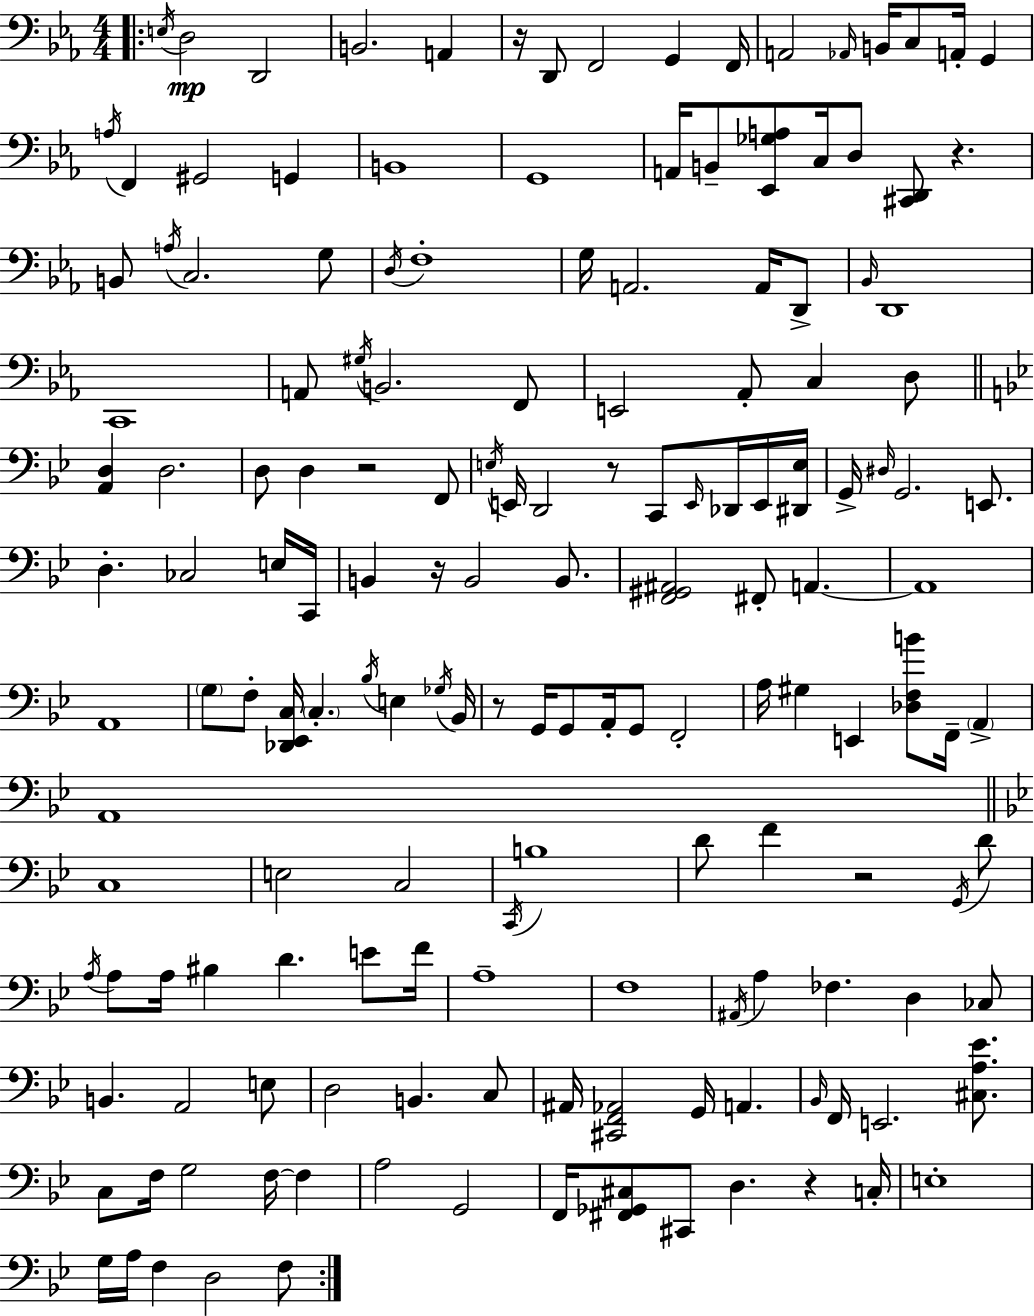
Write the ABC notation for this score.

X:1
T:
M:4/4
L:1/8
K:Cm clef=bass
|: {/=E,/2} !mp!D,4 D,,4 | =B,,6 =A,,2 | z/2 D,, F,,4 G,,2 F,,/2 | =A,,4 {_A,,/2} =B,,/2 C, .=A,,/2 G,,2 |
{/=A,/2} F,,2 ^G,,4 =G,,2 | =B,,8 | G,,8 | =A,,/2 !tenuto!=B,, [E,,_G,=A,] C,/2 D, [^C,,D,,] z3 |
=B,, {/=A,/2} C,6 G, | {/D,/2} .F,8 | G,/2 =A,,6 =A,,/2 !accent!D,, | {B,,/2} D,,8 |
C,,8 | =A,, {/^G,/2} =B,,6 F,, | =E,,4 .A,, C,2 D, ||
K:Gm clef=bass
[A,,D,]2 D,6 | D, D,2 z4 F,, | {/=E,/2} =E,,/2 D,,4 z C,, {=E,,/2} _D,,/2 =E,,/2 [^D,,=E,]/2 | !accent!G,,/2 {^D,/2} G,,6 =E,,3/2 |
.D,3 _C,4 =E,/2 =C,,/2 | =B,,2 z/2 =B,,4 =B,,3/2 | [F,,^G,,^A,,]4 .^F,, =A,,3- | A,,8 |
A,,8 | G, .F, [_D,,E,,C,]/2 .C,3 {/B,/2} =E,2 {/_G,/2} B,,/2 | z G,,/2 G,, .A,,/2 G,, .F,,4 | A,/2 ^G,2 =E,,2 [_D,F,=B] !tenuto!F,,/2 !accent!A,,2 |
A,,8 ||
K:Gm clef=bass
C,8 | =E,4 C,4 | {/C,,/2} =B,8 | D F2 z4 {/G,,/2} D |
{/A,/2} A, A,/2 ^B,2 D3 =E F/2 | !tenuto!A,8 | F,8 | {/^A,,/2} =A,2 _F,3 D,2 _C, |
=B,,3 A,,4 =E, | D,4 =B,,3 C, | ^A,,/2 [^C,,F,,_A,,]4 G,,/2 =A,,3 | {B,,/2} F,,/2 =E,,6 [^C,A,_E]3/2 |
C, F,/2 G,4 F,/2- F,2 | A,4 G,,4 | F,,/2 [^F,,_G,,^C,] ^C,, D,3 z2 .=C,/2 | .=E,8 |
G,/2 A,/2 F,2 D,4 F, :|